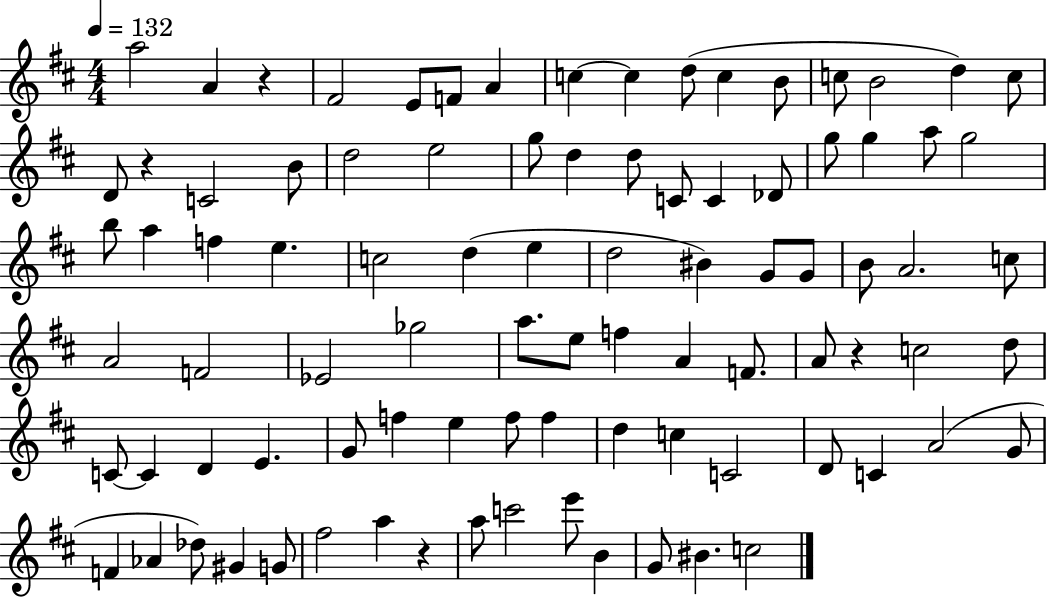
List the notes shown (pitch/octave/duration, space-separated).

A5/h A4/q R/q F#4/h E4/e F4/e A4/q C5/q C5/q D5/e C5/q B4/e C5/e B4/h D5/q C5/e D4/e R/q C4/h B4/e D5/h E5/h G5/e D5/q D5/e C4/e C4/q Db4/e G5/e G5/q A5/e G5/h B5/e A5/q F5/q E5/q. C5/h D5/q E5/q D5/h B#4/q G4/e G4/e B4/e A4/h. C5/e A4/h F4/h Eb4/h Gb5/h A5/e. E5/e F5/q A4/q F4/e. A4/e R/q C5/h D5/e C4/e C4/q D4/q E4/q. G4/e F5/q E5/q F5/e F5/q D5/q C5/q C4/h D4/e C4/q A4/h G4/e F4/q Ab4/q Db5/e G#4/q G4/e F#5/h A5/q R/q A5/e C6/h E6/e B4/q G4/e B#4/q. C5/h